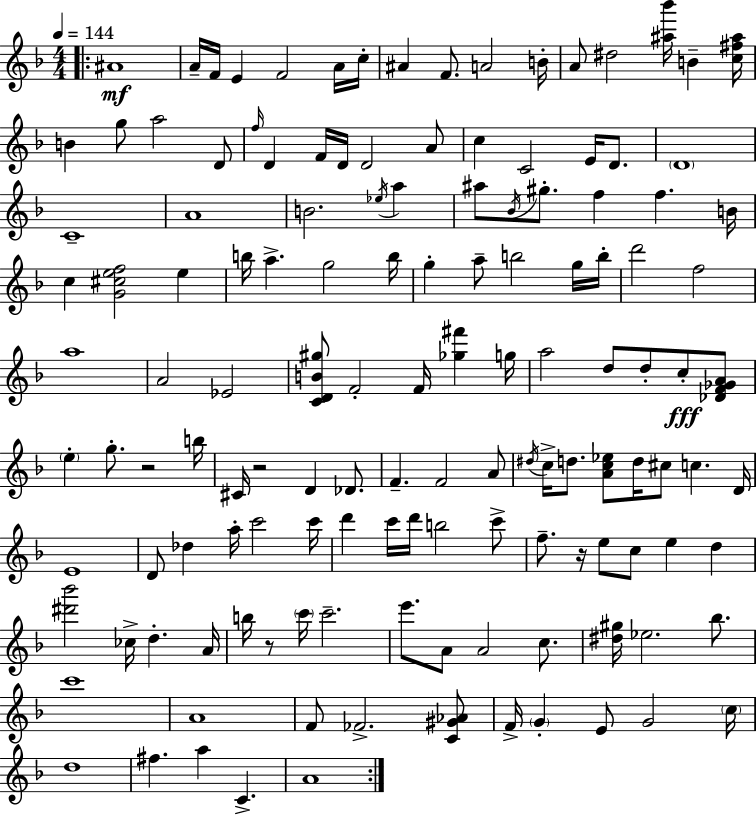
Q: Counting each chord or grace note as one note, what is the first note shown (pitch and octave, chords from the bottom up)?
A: A#4